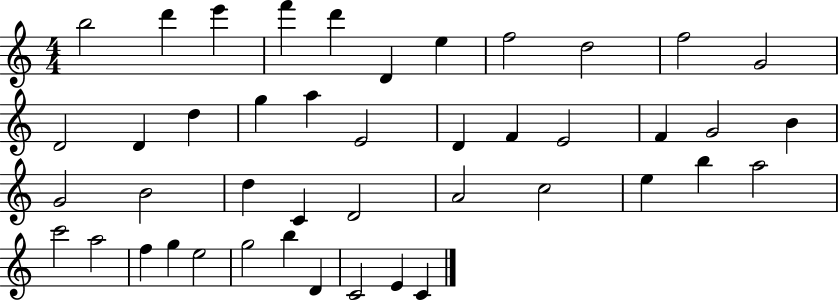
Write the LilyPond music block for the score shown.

{
  \clef treble
  \numericTimeSignature
  \time 4/4
  \key c \major
  b''2 d'''4 e'''4 | f'''4 d'''4 d'4 e''4 | f''2 d''2 | f''2 g'2 | \break d'2 d'4 d''4 | g''4 a''4 e'2 | d'4 f'4 e'2 | f'4 g'2 b'4 | \break g'2 b'2 | d''4 c'4 d'2 | a'2 c''2 | e''4 b''4 a''2 | \break c'''2 a''2 | f''4 g''4 e''2 | g''2 b''4 d'4 | c'2 e'4 c'4 | \break \bar "|."
}